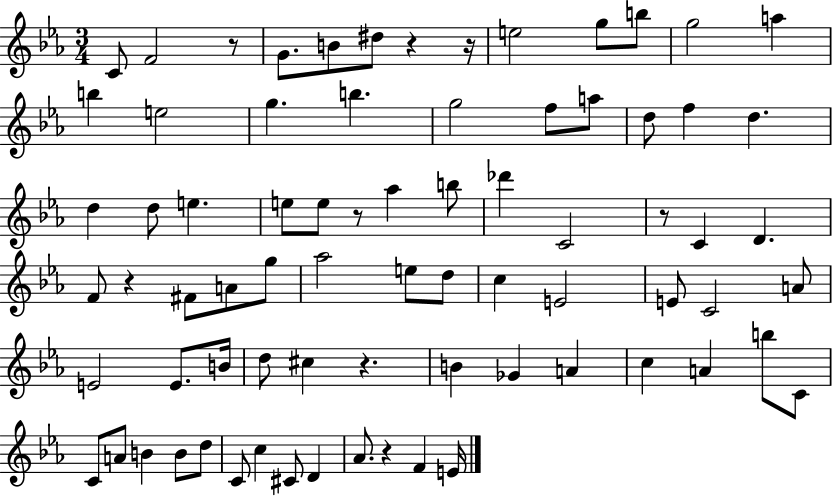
C4/e F4/h R/e G4/e. B4/e D#5/e R/q R/s E5/h G5/e B5/e G5/h A5/q B5/q E5/h G5/q. B5/q. G5/h F5/e A5/e D5/e F5/q D5/q. D5/q D5/e E5/q. E5/e E5/e R/e Ab5/q B5/e Db6/q C4/h R/e C4/q D4/q. F4/e R/q F#4/e A4/e G5/e Ab5/h E5/e D5/e C5/q E4/h E4/e C4/h A4/e E4/h E4/e. B4/s D5/e C#5/q R/q. B4/q Gb4/q A4/q C5/q A4/q B5/e C4/e C4/e A4/e B4/q B4/e D5/e C4/e C5/q C#4/e D4/q Ab4/e. R/q F4/q E4/s